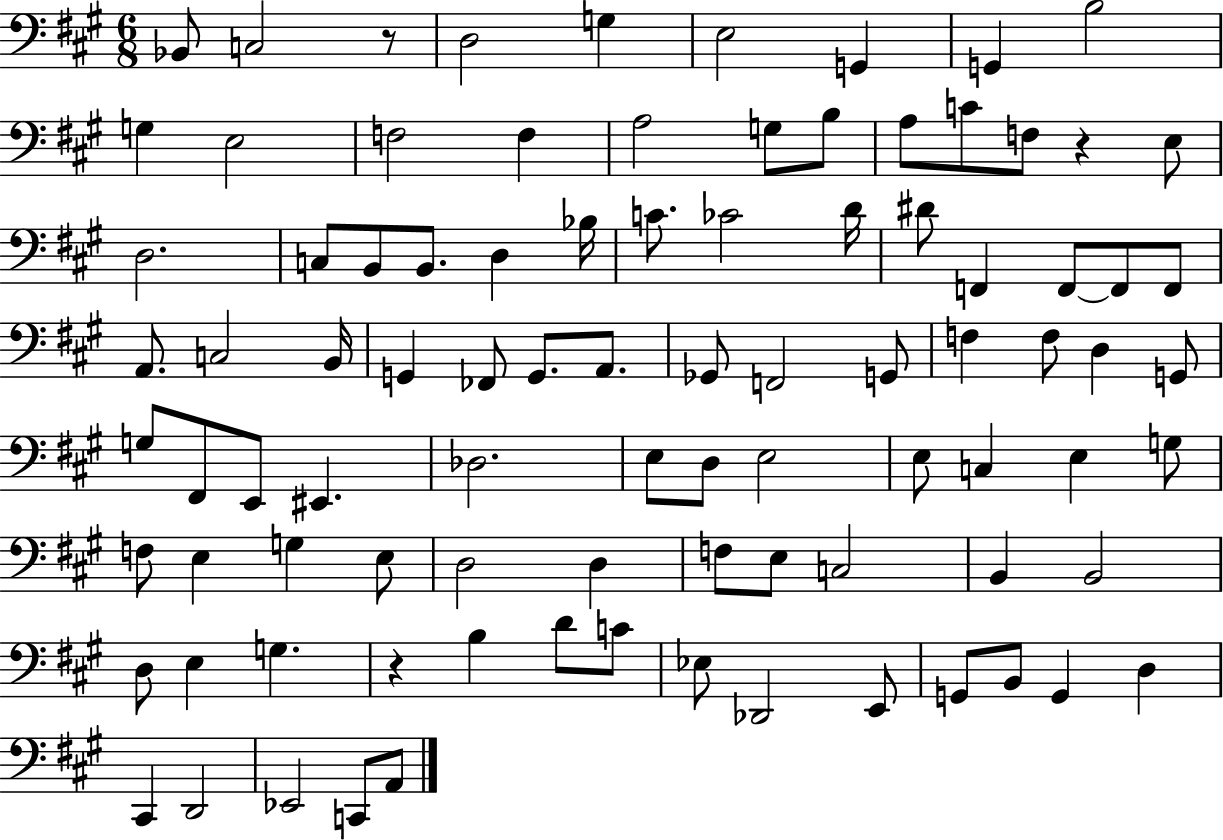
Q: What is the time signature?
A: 6/8